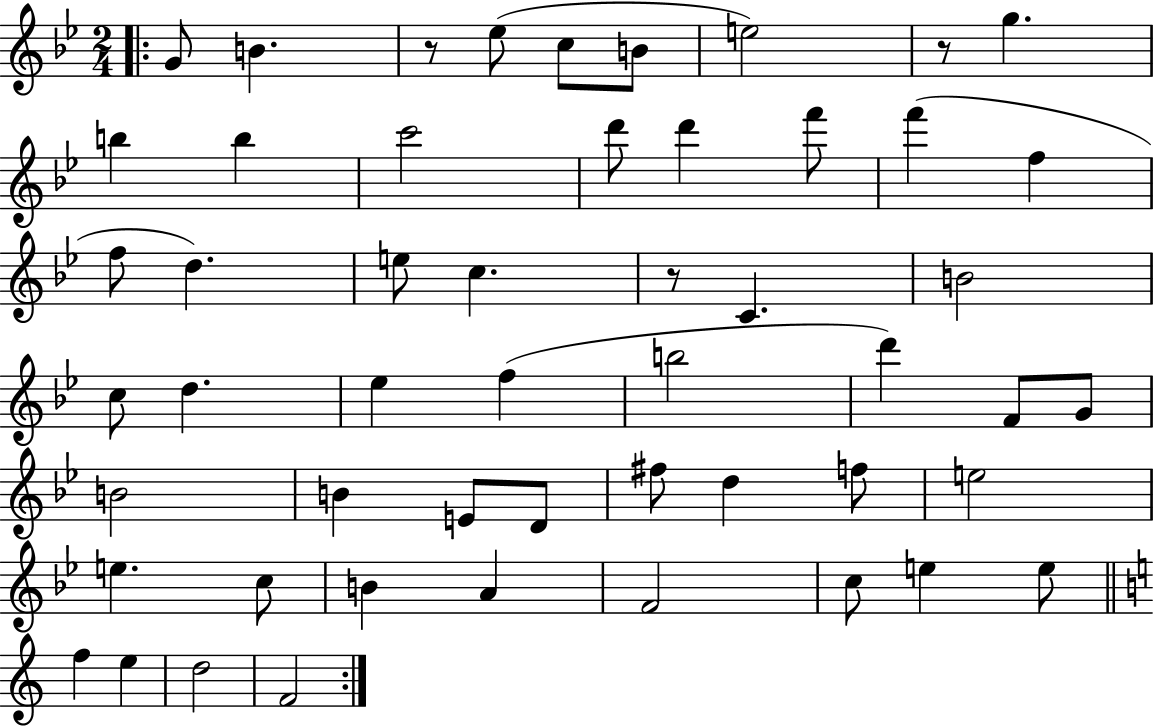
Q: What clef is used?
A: treble